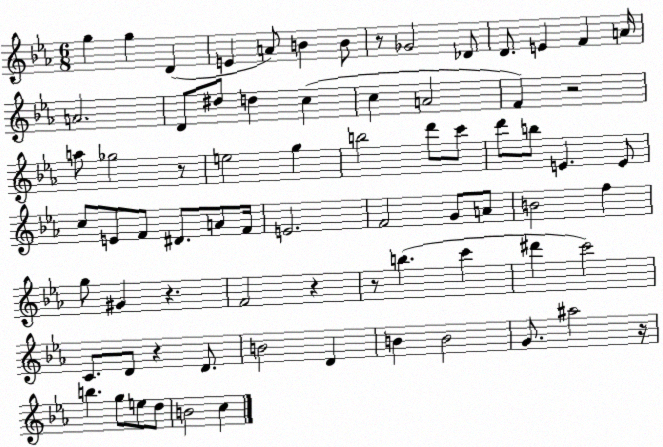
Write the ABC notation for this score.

X:1
T:
M:6/8
L:1/8
K:Eb
g2 g2 (D2 | =E2 =A) =B2 =B | z _G4 _D | D3/2 =E2 F2 =A/2 |
=A6 | D ^d =d2 (c2 | c2 =A4 | F2) z4 |
=a _g4 z | =e4 g2 | =b4 d' c' | d' =b =E3 =E |
c =E F ^D3/2 =A F/2 | =E6 | F4 G =A | =B4 f2 |
g ^G2 z3 | F4 z2 | z (=b3 c'2 | ^d'2 c'4) |
C3/2 D z2 D3/2 | =B4 D2 | =B2 =B4 | G3/2 ^a4 z/2 |
=b3 g =e d | =B4 c2 |]